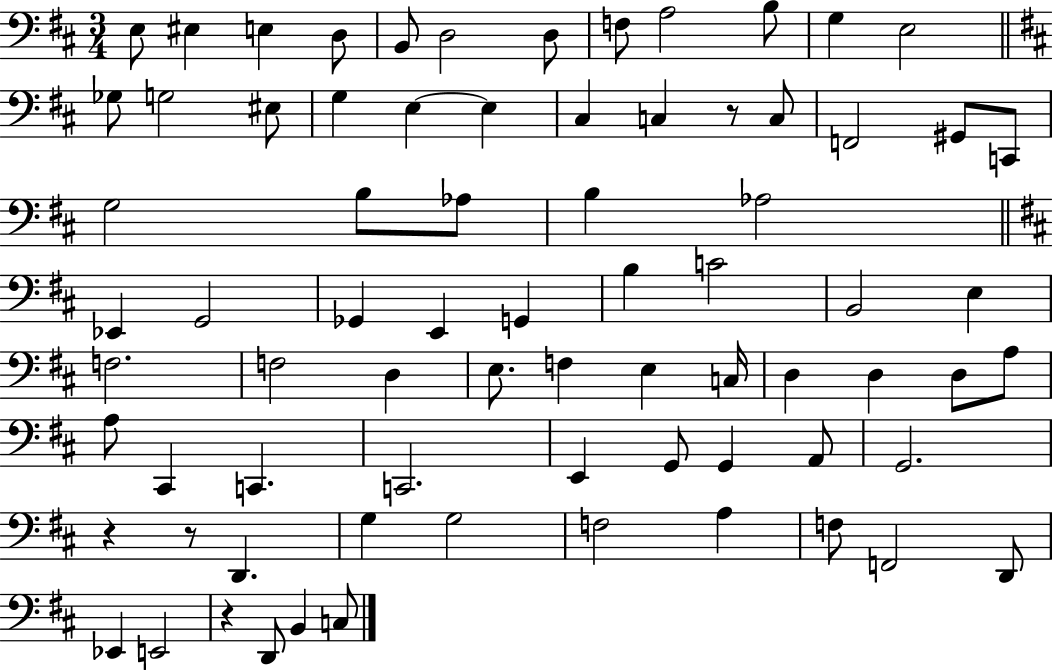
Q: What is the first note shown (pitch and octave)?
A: E3